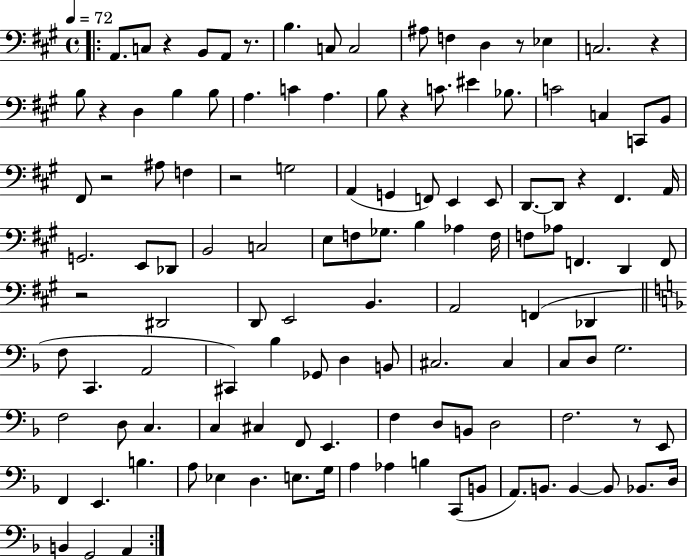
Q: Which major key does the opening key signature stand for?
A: A major